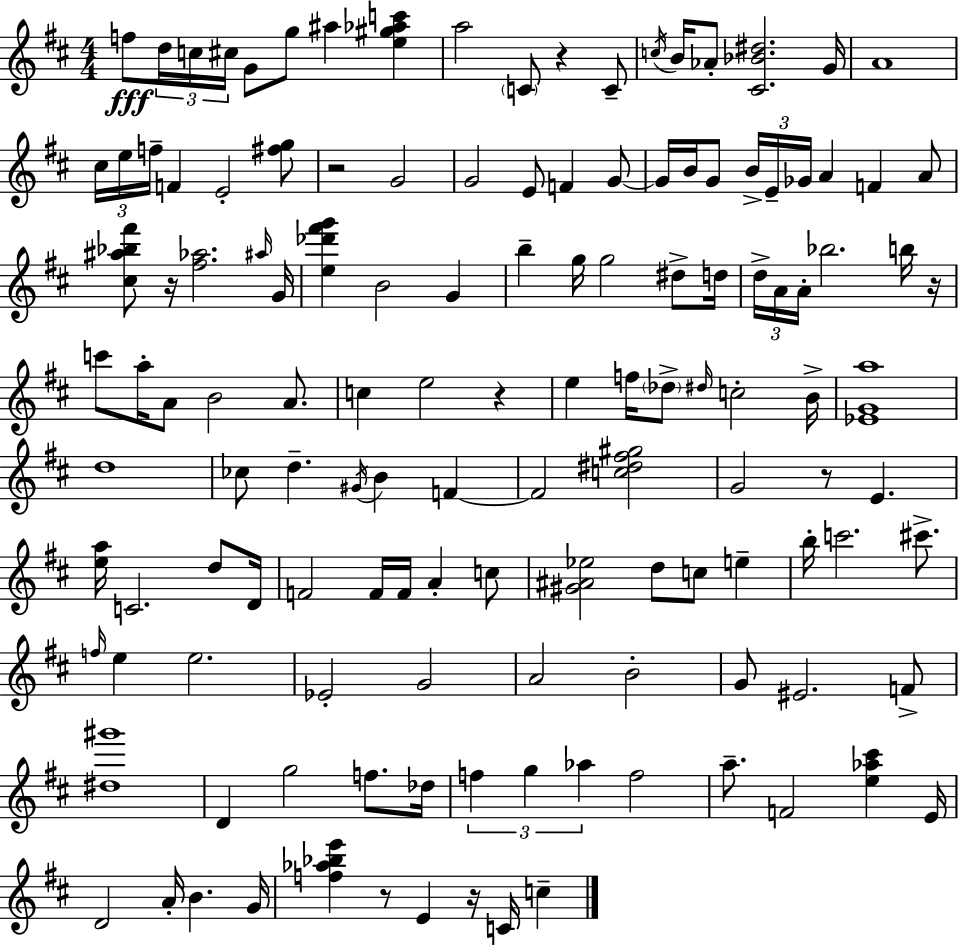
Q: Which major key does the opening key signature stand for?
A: D major